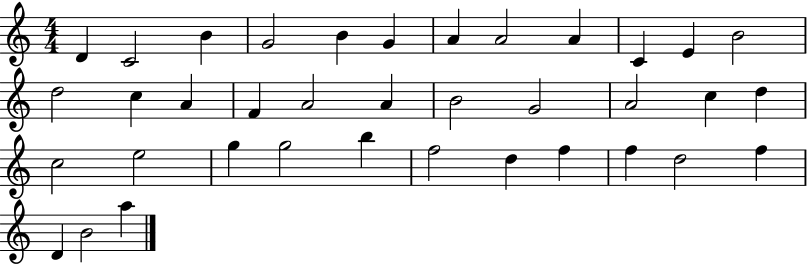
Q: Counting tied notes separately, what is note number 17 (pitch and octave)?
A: A4